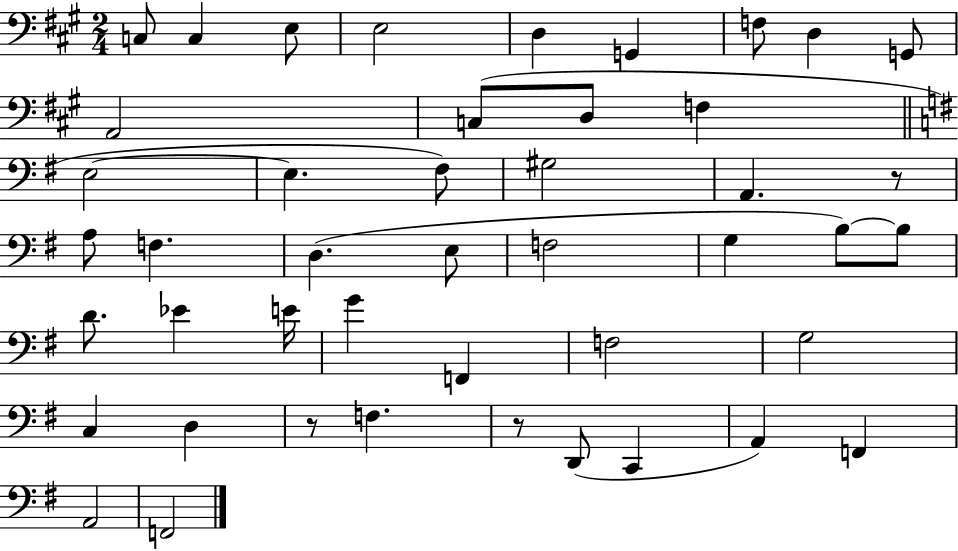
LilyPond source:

{
  \clef bass
  \numericTimeSignature
  \time 2/4
  \key a \major
  c8 c4 e8 | e2 | d4 g,4 | f8 d4 g,8 | \break a,2 | c8( d8 f4 | \bar "||" \break \key g \major e2~ | e4. fis8) | gis2 | a,4. r8 | \break a8 f4. | d4.( e8 | f2 | g4 b8~) b8 | \break d'8. ees'4 e'16 | g'4 f,4 | f2 | g2 | \break c4 d4 | r8 f4. | r8 d,8( c,4 | a,4) f,4 | \break a,2 | f,2 | \bar "|."
}